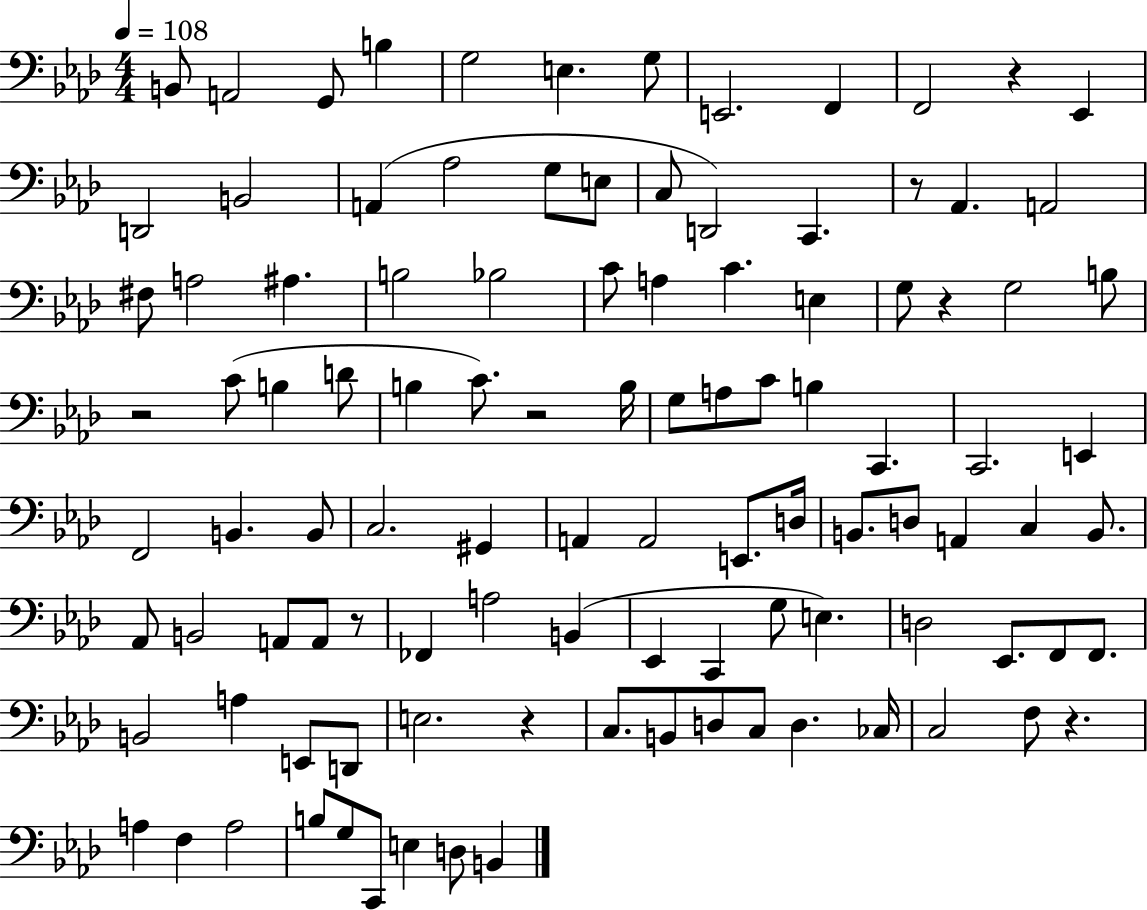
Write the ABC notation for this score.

X:1
T:
M:4/4
L:1/8
Q:1/4=108
K:Ab clef=bass
=B,, =A,,4 G,, =B,2 | G,4 =E,3 G, | =E,,6 F,,2 | F,,4 z2 E,,2 |
=D,,4 =B,,4 | (=A,,2 _A,4 G, =E, | C, =D,,4) C,,3 | z A,,3 =A,,4 |
^F, =A,4 ^A,3 | =B,4 _B,4 | C =A,2 C3 =E,2 | G, z2 G,4 =B, |
z4 (C =B,2 =D | =B,2 C3/2) z4 =B,/2 | G, =A, C =B,2 C,,3 | C,,6 =E,,2 |
F,,4 =B,,3 =B,, | C,6 ^G,,2 | =A,,2 =A,,4 =E,,3/2 =D,/2 | =B,,3/2 =D, =A,,2 C,2 =B,,3/2 |
A,, =B,,4 =A,, =A,, z | _F,,2 =A,4 (=B,,2 | E,,2 C,,2 G, =E,3) | =D,4 E,,3/2 F,, F,,3/2 |
=B,,4 =A,2 =E,, =D,, | =E,6 z2 | C,3/2 =B,, =D, C, =D,3 _C,/2 | C,4 F, z3 |
=A,2 F,2 =A,4 | =B, G, C,, =E,2 =D, =B,,2 |]